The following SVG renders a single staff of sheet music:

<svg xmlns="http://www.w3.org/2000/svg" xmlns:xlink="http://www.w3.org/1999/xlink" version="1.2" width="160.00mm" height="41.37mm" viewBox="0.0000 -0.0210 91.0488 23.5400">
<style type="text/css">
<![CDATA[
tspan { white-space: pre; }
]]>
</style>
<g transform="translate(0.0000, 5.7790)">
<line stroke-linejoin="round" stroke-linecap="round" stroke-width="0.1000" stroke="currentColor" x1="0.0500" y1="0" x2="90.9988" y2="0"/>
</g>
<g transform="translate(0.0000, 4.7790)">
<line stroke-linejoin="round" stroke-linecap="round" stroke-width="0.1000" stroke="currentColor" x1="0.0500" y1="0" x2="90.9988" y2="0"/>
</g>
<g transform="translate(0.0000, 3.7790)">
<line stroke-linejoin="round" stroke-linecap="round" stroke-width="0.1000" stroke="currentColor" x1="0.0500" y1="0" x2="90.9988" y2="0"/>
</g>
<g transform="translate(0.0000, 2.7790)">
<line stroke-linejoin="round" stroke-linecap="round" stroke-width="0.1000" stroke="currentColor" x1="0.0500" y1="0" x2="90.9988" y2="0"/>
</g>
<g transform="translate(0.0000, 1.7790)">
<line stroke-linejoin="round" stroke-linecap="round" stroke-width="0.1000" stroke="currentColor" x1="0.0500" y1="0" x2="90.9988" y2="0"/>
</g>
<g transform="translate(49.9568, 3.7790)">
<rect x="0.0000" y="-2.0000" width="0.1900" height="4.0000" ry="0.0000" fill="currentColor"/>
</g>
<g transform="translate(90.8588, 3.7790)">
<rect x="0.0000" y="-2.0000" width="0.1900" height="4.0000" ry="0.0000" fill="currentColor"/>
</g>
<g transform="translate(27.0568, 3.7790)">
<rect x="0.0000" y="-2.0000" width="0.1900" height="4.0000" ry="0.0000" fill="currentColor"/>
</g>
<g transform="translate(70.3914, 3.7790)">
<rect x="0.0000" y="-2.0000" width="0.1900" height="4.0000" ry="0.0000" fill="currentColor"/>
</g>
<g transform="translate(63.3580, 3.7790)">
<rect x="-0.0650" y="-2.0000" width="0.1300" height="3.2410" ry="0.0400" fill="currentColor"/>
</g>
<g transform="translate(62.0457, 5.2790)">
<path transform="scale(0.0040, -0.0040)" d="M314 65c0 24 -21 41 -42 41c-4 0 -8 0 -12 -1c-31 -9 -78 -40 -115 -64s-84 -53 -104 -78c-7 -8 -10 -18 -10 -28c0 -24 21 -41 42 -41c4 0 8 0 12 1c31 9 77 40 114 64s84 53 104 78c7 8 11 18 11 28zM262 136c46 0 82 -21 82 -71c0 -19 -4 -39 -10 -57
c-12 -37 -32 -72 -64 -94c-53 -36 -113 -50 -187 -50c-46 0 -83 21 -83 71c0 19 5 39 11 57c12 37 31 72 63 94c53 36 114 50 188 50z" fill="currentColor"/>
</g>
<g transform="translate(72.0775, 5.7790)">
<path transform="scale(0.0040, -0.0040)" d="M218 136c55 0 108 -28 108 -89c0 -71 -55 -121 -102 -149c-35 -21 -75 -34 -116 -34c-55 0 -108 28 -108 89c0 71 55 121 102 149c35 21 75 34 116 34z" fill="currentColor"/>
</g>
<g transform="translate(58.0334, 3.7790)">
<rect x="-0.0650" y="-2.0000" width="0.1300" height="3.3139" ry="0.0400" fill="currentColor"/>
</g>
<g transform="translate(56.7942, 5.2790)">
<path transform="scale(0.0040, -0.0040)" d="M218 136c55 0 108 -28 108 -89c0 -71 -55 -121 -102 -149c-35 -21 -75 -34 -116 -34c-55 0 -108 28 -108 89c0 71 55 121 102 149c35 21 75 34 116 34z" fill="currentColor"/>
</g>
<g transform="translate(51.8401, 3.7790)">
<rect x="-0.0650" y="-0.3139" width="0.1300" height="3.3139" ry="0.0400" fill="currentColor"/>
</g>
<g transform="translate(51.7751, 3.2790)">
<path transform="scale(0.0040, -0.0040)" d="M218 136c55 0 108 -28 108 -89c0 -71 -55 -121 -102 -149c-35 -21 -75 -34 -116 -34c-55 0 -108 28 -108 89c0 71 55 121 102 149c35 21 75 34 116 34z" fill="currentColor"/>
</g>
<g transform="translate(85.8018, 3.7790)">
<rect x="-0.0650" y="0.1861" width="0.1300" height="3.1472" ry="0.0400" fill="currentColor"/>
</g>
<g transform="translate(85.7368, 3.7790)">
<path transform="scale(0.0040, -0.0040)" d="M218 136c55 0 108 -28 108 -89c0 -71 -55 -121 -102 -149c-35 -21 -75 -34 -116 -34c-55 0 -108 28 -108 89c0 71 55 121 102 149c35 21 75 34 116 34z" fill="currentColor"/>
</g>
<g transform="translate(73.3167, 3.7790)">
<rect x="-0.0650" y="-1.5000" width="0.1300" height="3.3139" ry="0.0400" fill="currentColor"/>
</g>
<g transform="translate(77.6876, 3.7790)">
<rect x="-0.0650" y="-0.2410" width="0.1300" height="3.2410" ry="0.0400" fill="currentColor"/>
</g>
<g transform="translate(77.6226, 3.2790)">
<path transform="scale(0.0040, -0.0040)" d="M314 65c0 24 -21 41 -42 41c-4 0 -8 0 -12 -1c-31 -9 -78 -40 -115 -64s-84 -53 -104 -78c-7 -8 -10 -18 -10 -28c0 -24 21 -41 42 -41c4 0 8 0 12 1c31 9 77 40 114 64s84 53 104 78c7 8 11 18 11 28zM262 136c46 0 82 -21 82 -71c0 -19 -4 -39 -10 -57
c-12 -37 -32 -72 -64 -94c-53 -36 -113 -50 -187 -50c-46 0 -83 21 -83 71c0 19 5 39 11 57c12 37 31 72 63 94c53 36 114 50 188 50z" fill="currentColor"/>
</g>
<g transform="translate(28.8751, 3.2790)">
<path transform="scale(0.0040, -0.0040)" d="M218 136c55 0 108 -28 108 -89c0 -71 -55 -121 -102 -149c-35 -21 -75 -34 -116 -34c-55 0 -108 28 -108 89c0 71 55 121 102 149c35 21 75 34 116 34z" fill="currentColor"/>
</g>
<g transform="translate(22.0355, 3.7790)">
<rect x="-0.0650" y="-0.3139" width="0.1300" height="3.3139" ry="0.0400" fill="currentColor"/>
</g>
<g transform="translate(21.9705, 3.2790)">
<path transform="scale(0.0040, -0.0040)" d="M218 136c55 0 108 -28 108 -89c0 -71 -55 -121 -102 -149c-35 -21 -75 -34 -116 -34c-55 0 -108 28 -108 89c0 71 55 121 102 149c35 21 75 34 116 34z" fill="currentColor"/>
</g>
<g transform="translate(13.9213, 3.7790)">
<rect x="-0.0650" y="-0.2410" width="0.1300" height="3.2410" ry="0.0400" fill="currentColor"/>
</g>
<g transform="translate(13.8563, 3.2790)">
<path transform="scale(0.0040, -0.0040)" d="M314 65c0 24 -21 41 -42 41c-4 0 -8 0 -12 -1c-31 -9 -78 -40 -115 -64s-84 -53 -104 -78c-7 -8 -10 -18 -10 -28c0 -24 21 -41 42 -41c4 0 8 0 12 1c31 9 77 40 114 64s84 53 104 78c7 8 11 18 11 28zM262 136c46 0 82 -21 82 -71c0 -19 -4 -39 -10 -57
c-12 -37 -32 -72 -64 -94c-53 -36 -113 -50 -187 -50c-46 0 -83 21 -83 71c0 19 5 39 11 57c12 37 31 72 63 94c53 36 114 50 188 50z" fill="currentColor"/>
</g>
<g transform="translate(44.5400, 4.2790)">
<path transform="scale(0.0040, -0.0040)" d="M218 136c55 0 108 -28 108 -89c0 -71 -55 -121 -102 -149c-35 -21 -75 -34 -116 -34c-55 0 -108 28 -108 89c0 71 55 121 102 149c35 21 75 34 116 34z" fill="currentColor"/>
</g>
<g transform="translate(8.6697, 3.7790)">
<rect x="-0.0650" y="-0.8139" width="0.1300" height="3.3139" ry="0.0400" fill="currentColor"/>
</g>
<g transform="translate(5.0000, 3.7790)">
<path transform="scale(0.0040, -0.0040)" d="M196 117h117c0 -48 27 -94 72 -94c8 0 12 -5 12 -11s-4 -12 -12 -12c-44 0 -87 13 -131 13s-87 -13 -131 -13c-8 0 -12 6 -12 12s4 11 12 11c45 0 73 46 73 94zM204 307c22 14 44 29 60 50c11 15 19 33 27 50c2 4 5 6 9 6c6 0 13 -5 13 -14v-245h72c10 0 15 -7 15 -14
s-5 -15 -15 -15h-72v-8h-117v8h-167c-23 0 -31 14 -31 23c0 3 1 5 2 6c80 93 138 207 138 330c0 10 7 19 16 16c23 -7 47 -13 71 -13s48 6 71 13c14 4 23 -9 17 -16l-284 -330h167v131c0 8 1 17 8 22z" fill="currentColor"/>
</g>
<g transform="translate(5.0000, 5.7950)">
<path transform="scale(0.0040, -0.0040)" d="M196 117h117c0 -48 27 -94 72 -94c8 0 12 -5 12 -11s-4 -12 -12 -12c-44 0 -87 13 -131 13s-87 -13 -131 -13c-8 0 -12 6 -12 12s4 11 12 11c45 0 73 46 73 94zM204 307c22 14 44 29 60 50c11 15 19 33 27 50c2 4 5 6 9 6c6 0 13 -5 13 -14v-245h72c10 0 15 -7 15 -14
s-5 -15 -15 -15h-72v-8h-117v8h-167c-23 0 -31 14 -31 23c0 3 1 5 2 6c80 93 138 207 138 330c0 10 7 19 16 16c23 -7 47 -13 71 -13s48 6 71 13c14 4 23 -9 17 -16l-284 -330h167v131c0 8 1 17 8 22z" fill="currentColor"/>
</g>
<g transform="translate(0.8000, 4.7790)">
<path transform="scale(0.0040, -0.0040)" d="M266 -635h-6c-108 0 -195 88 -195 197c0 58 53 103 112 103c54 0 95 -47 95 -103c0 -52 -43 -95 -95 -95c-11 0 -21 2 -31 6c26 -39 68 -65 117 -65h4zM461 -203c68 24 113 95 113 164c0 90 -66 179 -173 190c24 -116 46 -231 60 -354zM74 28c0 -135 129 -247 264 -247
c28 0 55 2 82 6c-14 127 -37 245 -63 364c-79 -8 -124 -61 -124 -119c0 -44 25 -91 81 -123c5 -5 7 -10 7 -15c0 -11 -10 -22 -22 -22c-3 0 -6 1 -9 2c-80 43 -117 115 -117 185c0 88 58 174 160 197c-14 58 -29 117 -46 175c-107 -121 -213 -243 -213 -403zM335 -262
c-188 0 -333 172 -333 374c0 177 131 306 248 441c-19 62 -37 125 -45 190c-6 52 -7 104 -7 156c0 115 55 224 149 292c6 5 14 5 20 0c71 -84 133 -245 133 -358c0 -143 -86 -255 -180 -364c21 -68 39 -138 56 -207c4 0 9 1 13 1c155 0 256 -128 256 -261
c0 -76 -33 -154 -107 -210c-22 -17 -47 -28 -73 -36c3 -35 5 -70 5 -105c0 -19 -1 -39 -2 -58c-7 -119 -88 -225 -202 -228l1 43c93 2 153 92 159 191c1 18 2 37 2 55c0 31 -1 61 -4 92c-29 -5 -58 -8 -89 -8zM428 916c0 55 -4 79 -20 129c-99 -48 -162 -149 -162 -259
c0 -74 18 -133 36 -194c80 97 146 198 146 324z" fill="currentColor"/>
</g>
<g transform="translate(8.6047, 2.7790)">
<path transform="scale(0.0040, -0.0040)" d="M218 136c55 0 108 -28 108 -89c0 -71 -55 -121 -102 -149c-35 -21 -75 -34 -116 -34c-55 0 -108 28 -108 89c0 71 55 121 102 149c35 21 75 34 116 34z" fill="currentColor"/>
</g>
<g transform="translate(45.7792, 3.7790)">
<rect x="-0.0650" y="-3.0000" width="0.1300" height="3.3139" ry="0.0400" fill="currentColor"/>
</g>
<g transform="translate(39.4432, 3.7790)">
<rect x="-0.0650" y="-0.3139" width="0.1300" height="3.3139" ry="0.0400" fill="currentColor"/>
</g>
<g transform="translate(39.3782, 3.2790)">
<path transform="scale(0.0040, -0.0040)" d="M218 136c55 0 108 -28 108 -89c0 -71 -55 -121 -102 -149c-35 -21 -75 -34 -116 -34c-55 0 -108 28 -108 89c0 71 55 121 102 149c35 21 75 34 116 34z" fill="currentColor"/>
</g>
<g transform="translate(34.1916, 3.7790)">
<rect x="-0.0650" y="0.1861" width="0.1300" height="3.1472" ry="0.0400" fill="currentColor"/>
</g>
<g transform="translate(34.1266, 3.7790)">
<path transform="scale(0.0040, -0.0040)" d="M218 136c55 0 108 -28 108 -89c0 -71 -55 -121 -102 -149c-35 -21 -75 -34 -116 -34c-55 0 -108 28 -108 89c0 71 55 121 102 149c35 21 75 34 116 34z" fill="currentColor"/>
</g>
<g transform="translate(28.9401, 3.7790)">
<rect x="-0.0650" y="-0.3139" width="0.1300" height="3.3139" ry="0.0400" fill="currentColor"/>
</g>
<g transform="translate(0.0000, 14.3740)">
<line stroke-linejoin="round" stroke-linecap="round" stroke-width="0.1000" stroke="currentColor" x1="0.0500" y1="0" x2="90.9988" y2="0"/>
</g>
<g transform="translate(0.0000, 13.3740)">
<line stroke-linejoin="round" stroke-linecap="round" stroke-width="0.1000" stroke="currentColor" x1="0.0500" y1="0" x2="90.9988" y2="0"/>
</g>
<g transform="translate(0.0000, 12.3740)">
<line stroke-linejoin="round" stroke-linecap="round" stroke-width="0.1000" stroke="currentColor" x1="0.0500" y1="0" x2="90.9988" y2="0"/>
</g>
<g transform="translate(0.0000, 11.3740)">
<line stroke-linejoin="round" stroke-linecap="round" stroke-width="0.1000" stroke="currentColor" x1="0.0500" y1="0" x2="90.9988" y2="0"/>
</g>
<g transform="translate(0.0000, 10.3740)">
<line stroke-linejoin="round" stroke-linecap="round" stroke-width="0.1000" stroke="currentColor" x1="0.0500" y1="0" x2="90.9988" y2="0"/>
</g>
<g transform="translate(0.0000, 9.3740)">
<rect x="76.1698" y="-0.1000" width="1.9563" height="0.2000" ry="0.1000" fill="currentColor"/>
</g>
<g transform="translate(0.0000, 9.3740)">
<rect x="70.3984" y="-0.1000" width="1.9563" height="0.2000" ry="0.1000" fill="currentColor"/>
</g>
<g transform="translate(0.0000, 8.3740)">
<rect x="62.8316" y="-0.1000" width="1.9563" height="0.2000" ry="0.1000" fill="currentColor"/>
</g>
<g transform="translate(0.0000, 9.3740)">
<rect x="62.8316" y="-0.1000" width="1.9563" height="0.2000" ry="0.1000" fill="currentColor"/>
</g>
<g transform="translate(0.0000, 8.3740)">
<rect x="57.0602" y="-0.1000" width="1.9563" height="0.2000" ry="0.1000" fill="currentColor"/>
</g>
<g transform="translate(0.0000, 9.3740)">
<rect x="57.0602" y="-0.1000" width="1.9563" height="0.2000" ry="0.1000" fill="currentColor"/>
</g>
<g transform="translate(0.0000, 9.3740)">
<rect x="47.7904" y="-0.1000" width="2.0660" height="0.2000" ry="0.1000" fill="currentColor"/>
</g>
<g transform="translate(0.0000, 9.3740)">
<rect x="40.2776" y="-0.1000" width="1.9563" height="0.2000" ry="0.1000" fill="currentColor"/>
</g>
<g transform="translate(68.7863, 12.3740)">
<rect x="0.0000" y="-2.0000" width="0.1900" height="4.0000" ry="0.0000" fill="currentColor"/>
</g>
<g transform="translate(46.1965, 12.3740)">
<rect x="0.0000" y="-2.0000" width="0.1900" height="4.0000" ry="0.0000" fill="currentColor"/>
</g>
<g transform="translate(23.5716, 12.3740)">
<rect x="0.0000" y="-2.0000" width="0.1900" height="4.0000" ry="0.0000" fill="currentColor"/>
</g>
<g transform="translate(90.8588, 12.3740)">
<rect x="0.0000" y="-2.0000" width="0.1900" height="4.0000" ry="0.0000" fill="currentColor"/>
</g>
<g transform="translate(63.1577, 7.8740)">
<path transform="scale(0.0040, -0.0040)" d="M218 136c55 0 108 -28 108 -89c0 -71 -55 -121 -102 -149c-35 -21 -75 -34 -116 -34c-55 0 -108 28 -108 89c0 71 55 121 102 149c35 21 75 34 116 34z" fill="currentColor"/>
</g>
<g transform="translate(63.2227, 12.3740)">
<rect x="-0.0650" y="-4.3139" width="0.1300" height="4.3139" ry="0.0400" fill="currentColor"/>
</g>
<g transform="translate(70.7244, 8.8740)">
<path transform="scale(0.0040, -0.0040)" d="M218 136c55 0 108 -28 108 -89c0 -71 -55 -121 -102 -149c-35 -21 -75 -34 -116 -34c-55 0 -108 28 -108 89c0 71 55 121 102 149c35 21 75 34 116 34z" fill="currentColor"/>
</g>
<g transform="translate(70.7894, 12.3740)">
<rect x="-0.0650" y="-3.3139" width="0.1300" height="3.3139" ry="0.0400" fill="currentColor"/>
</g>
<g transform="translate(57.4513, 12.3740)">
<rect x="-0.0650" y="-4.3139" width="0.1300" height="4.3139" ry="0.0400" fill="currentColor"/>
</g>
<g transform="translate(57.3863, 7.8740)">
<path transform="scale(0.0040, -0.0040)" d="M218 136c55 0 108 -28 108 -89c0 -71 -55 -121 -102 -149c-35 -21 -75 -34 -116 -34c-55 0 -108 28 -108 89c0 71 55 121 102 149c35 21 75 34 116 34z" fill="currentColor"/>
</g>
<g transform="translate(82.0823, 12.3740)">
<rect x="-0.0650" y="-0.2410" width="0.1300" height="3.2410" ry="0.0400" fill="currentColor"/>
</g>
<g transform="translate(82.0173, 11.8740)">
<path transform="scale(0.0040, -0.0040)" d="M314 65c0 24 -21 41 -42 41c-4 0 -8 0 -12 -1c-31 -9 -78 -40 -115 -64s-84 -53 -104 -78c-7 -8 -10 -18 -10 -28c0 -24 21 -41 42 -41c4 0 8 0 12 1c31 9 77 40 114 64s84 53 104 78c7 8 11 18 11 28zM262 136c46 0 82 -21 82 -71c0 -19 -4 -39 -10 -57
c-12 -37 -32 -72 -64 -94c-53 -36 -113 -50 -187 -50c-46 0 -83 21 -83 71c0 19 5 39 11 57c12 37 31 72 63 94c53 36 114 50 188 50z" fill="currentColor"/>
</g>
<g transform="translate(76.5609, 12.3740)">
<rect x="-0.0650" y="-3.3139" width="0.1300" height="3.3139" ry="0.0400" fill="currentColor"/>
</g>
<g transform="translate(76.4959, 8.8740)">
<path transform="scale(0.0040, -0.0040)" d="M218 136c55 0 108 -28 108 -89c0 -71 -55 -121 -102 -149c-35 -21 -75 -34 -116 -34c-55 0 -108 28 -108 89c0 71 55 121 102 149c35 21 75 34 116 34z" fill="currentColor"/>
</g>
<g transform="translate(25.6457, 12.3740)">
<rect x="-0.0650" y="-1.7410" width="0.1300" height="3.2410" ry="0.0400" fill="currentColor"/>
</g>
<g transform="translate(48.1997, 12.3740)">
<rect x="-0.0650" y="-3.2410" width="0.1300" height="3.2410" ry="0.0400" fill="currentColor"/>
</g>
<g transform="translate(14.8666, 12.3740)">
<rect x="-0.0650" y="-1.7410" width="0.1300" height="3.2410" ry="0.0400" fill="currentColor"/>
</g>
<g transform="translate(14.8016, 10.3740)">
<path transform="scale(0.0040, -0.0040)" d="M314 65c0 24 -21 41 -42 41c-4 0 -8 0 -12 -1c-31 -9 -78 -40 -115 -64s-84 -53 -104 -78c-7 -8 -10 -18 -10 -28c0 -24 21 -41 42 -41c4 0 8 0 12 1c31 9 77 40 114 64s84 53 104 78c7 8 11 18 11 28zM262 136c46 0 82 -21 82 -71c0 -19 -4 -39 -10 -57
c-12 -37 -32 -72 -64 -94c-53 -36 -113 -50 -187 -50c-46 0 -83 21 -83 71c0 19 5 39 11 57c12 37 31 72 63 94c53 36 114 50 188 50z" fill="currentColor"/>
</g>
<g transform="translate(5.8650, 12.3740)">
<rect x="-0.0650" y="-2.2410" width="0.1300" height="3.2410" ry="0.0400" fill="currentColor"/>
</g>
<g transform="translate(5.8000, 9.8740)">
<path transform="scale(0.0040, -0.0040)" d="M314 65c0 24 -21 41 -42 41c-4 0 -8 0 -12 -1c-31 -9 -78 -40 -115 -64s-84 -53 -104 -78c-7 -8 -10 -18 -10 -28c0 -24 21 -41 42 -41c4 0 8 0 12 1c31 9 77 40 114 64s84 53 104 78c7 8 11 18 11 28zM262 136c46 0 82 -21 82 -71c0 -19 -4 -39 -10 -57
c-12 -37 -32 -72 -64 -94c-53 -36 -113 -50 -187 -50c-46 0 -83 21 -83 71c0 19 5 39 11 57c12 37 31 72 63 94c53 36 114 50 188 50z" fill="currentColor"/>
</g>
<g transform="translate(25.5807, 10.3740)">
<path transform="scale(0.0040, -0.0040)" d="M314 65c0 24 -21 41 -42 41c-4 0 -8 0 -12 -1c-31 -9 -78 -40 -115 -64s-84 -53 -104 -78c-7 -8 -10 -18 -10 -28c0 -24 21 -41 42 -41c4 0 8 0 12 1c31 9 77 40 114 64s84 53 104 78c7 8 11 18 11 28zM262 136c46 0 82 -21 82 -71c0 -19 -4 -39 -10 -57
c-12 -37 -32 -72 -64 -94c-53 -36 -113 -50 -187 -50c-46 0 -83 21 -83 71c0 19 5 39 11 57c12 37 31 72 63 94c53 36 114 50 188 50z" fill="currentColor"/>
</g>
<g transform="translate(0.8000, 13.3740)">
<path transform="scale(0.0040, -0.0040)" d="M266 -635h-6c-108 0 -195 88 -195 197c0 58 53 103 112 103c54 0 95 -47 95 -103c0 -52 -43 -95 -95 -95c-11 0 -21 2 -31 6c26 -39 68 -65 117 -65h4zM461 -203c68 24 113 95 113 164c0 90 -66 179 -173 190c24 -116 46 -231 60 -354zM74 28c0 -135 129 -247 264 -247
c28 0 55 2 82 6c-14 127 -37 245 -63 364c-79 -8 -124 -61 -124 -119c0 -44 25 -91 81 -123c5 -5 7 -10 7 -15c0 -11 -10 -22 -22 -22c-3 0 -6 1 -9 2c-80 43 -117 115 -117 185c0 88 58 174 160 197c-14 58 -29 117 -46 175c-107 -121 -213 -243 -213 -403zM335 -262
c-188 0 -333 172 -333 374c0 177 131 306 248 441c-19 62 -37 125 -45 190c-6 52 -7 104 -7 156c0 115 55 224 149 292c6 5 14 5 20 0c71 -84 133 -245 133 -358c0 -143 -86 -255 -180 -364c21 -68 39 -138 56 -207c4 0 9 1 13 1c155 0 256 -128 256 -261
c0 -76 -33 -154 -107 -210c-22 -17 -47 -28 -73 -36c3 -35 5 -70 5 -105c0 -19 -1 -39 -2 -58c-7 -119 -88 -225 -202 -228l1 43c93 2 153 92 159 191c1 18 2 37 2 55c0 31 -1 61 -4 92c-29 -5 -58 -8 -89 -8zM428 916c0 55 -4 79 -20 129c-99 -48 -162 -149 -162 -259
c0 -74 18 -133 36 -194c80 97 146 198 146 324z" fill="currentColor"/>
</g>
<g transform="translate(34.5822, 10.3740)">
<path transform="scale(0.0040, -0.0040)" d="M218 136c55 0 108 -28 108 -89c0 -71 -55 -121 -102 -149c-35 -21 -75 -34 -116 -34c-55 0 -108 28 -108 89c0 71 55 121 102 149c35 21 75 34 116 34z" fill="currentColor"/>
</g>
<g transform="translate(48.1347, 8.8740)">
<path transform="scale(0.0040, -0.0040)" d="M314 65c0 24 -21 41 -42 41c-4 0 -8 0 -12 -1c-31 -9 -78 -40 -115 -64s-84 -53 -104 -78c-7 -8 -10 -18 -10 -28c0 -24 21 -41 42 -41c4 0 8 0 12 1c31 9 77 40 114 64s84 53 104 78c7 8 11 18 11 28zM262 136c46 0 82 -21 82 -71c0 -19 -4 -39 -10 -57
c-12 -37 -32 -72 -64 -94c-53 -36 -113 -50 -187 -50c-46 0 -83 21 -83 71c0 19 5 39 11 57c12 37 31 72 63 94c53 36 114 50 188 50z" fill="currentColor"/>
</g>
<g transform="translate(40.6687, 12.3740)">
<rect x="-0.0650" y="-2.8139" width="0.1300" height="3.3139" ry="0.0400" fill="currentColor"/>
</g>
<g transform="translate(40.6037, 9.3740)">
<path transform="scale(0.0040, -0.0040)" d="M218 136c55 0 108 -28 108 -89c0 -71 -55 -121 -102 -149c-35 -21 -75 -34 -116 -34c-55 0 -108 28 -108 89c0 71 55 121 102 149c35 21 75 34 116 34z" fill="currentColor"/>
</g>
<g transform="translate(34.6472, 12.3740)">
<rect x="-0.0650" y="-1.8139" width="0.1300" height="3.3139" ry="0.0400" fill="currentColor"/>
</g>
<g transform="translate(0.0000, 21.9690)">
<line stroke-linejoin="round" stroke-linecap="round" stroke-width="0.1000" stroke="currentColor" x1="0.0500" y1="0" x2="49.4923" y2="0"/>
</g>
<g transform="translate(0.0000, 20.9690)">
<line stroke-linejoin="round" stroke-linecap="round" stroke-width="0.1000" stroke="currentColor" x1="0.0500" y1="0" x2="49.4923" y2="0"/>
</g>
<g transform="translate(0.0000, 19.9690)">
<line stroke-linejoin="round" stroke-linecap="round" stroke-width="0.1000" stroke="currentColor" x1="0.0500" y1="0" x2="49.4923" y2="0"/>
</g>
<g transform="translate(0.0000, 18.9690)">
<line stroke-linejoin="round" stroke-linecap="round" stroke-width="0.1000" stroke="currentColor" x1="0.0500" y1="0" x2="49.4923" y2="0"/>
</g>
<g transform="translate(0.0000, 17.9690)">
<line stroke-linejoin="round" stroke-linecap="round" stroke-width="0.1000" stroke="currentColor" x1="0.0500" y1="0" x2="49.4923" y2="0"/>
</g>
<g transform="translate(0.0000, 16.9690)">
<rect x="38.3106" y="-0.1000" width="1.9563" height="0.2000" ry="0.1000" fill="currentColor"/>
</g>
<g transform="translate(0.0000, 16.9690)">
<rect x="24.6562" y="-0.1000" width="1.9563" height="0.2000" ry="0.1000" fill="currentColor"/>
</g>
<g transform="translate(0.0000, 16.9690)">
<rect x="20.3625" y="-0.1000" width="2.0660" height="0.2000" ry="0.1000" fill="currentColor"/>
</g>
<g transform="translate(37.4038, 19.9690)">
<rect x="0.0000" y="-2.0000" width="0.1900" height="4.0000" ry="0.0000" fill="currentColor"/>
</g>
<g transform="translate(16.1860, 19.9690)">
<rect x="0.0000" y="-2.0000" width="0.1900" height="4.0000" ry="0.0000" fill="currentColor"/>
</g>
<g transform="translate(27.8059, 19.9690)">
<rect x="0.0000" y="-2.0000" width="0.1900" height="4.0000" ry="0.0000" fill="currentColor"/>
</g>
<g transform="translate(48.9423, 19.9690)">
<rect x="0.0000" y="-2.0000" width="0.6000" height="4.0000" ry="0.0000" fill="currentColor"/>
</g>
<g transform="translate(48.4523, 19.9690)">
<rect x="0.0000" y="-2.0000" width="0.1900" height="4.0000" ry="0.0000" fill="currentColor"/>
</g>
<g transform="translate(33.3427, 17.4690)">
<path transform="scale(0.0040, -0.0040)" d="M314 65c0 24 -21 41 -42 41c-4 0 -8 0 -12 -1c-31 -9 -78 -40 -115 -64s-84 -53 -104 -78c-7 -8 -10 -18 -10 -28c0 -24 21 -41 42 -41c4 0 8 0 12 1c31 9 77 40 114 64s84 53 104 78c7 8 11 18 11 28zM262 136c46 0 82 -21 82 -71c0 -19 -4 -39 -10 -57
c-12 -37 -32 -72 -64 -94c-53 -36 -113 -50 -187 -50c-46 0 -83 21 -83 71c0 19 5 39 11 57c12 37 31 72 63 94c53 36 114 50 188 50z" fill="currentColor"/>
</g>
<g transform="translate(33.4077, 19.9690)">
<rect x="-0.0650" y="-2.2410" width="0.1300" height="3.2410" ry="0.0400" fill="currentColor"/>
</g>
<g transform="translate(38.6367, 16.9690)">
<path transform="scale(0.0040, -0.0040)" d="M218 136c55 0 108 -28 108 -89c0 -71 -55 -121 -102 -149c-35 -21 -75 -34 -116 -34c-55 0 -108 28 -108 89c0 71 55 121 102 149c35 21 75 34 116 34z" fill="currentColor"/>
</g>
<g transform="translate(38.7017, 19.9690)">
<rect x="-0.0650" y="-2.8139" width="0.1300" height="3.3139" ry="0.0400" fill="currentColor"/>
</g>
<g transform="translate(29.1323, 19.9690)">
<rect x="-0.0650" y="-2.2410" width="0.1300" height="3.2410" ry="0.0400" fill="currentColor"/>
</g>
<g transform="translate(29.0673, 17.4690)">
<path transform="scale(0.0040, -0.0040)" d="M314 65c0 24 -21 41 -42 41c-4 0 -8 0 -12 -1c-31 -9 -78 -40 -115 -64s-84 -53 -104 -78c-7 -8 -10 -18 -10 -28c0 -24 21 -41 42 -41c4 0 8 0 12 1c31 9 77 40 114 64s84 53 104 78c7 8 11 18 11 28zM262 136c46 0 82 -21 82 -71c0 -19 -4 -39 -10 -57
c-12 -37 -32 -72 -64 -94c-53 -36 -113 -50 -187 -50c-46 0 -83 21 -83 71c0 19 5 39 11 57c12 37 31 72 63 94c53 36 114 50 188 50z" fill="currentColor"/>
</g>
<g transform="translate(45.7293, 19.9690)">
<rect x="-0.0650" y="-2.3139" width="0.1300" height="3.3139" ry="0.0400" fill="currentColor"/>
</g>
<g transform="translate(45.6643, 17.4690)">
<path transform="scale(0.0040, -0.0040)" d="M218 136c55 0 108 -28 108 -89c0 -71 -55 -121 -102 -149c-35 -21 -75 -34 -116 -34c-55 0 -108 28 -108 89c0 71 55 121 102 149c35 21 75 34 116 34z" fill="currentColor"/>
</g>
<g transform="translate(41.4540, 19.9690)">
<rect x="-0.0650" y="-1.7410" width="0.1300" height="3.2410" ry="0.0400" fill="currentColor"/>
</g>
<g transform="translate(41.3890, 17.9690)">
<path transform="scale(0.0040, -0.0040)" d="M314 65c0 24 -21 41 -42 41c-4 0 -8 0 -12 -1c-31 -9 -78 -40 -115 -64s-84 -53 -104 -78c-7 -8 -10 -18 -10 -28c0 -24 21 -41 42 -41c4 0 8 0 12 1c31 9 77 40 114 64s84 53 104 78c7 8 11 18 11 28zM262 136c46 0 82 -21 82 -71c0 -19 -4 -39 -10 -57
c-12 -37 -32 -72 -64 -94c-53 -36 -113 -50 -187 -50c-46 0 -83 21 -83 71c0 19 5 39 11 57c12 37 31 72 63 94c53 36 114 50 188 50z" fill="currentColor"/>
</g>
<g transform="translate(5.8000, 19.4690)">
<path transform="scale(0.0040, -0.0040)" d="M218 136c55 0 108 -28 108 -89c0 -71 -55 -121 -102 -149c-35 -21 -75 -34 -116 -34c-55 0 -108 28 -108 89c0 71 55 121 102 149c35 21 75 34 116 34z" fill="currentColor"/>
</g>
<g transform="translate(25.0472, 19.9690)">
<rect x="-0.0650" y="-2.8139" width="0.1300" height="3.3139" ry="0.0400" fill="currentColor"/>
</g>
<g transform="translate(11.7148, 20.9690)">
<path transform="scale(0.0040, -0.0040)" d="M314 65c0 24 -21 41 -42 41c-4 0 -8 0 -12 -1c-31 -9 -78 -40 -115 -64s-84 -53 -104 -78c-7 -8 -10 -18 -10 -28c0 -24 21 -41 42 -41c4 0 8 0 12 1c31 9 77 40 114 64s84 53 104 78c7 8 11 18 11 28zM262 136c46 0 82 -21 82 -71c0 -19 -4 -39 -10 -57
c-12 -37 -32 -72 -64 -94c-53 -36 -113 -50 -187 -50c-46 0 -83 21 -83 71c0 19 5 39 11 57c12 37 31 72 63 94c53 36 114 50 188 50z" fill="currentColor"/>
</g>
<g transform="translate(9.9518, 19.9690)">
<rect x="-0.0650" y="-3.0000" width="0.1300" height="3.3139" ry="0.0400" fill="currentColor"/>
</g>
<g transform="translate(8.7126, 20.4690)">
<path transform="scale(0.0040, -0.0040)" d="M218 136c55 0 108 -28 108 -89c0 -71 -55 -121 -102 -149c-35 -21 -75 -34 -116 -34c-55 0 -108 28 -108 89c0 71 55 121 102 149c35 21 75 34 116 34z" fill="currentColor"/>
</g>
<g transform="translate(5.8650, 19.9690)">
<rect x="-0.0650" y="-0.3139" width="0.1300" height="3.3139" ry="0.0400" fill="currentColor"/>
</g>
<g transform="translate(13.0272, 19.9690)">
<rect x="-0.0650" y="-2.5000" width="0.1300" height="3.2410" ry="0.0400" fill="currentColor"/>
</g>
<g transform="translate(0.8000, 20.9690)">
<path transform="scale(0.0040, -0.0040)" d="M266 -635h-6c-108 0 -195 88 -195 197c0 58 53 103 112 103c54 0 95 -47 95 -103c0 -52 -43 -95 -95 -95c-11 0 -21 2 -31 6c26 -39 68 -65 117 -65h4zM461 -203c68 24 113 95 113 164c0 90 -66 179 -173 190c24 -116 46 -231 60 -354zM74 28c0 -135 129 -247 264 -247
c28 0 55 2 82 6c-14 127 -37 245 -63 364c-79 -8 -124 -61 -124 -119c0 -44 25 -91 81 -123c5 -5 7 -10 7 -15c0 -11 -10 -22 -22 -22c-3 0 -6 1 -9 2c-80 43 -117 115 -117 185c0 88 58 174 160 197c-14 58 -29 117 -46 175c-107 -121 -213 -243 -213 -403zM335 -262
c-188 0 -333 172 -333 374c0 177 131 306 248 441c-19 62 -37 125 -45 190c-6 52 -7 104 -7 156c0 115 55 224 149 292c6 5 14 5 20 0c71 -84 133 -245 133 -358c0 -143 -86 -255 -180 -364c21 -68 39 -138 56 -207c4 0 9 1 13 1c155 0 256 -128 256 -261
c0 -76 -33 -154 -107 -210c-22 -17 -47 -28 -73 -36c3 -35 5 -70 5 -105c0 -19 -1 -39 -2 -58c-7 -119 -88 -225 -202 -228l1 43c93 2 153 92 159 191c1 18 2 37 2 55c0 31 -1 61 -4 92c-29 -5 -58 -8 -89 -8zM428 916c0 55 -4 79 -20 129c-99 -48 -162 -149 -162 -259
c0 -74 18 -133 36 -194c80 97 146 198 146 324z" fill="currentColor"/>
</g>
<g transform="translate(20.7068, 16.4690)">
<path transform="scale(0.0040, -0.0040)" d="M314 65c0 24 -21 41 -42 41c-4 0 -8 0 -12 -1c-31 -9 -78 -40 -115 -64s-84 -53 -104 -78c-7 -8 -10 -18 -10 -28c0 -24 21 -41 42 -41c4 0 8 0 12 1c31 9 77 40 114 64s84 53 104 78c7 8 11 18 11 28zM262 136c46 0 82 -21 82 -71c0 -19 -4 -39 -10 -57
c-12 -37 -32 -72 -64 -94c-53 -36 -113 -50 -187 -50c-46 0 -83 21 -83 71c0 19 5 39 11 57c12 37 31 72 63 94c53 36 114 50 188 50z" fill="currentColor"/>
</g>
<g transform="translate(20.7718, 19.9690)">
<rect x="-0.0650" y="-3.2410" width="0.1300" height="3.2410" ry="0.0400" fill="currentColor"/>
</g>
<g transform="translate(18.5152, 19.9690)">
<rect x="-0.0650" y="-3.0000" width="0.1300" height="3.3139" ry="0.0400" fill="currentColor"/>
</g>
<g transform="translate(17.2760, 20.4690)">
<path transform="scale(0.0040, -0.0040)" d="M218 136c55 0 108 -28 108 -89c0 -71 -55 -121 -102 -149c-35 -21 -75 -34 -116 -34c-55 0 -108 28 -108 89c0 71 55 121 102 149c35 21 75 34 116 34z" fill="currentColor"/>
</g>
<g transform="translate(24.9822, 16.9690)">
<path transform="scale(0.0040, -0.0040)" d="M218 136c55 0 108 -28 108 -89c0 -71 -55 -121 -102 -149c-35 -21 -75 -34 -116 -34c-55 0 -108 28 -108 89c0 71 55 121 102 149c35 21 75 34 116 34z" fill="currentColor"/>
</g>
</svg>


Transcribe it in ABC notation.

X:1
T:
M:4/4
L:1/8
K:C
d2 c4 c2 | c2 B2 c2 A2 | c2 F2 F4 | E2 c4 B2 |
g4 f4 | f4 f2 a2 | b4 d'2 d'2 | b2 b2 c4 |
c2 A2 G4 | A2 b4 a2 | g4 g4 | a2 f4 g2 |]